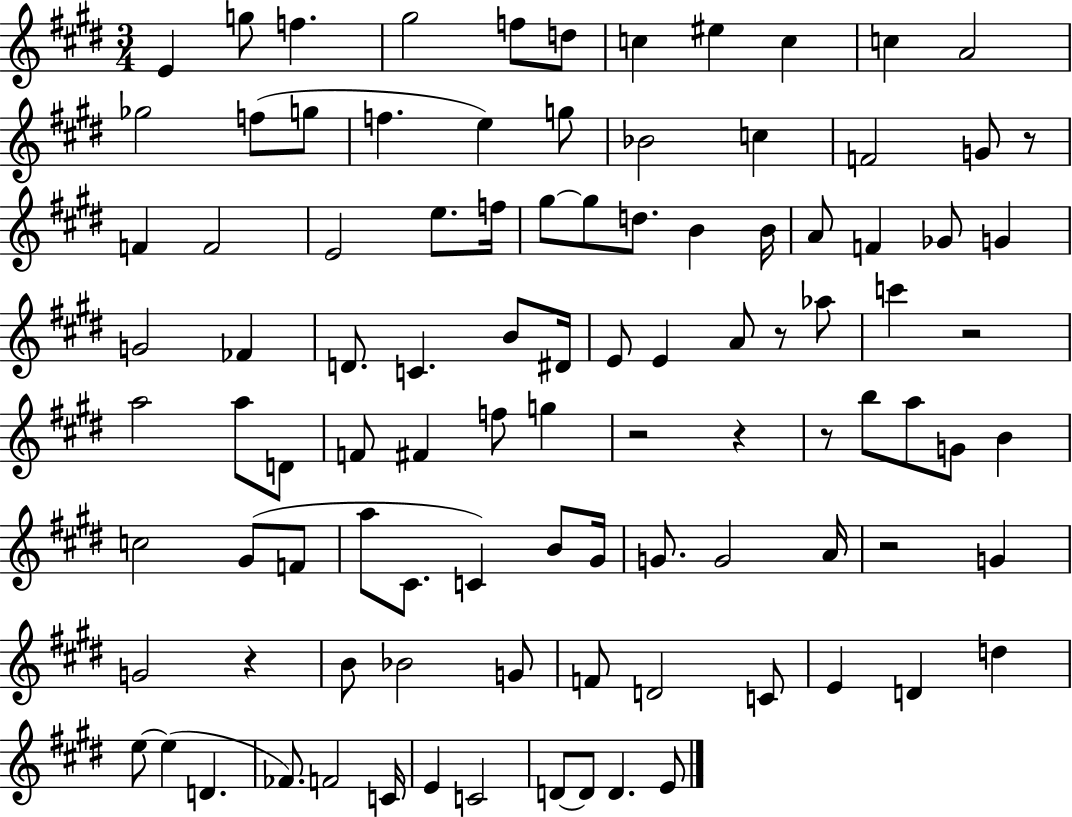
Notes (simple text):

E4/q G5/e F5/q. G#5/h F5/e D5/e C5/q E#5/q C5/q C5/q A4/h Gb5/h F5/e G5/e F5/q. E5/q G5/e Bb4/h C5/q F4/h G4/e R/e F4/q F4/h E4/h E5/e. F5/s G#5/e G#5/e D5/e. B4/q B4/s A4/e F4/q Gb4/e G4/q G4/h Fb4/q D4/e. C4/q. B4/e D#4/s E4/e E4/q A4/e R/e Ab5/e C6/q R/h A5/h A5/e D4/e F4/e F#4/q F5/e G5/q R/h R/q R/e B5/e A5/e G4/e B4/q C5/h G#4/e F4/e A5/e C#4/e. C4/q B4/e G#4/s G4/e. G4/h A4/s R/h G4/q G4/h R/q B4/e Bb4/h G4/e F4/e D4/h C4/e E4/q D4/q D5/q E5/e E5/q D4/q. Fb4/e. F4/h C4/s E4/q C4/h D4/e D4/e D4/q. E4/e